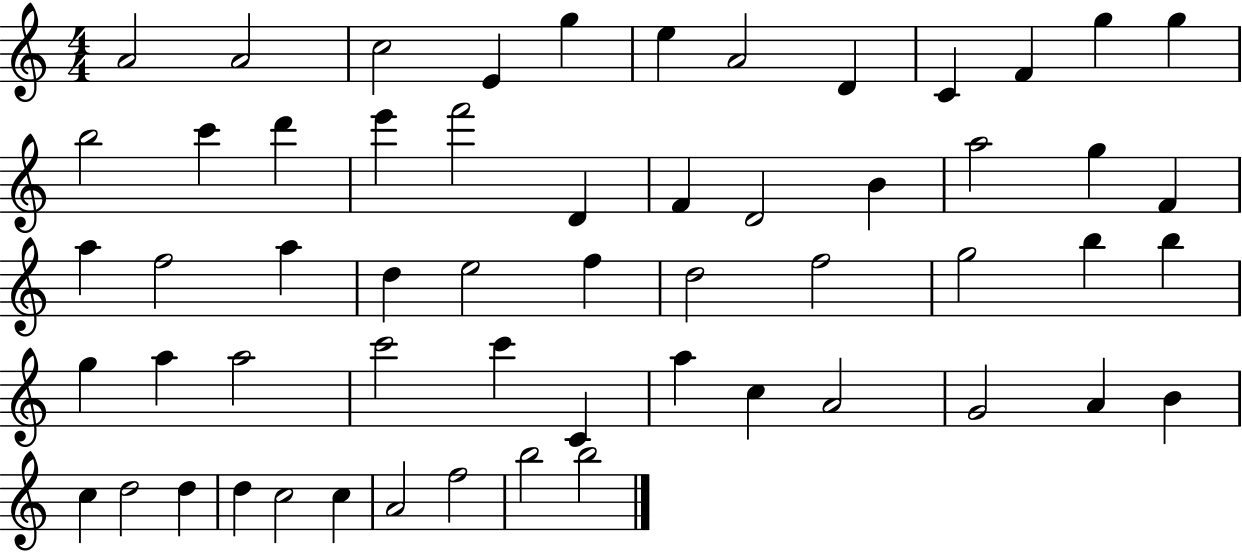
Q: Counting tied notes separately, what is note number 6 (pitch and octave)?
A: E5